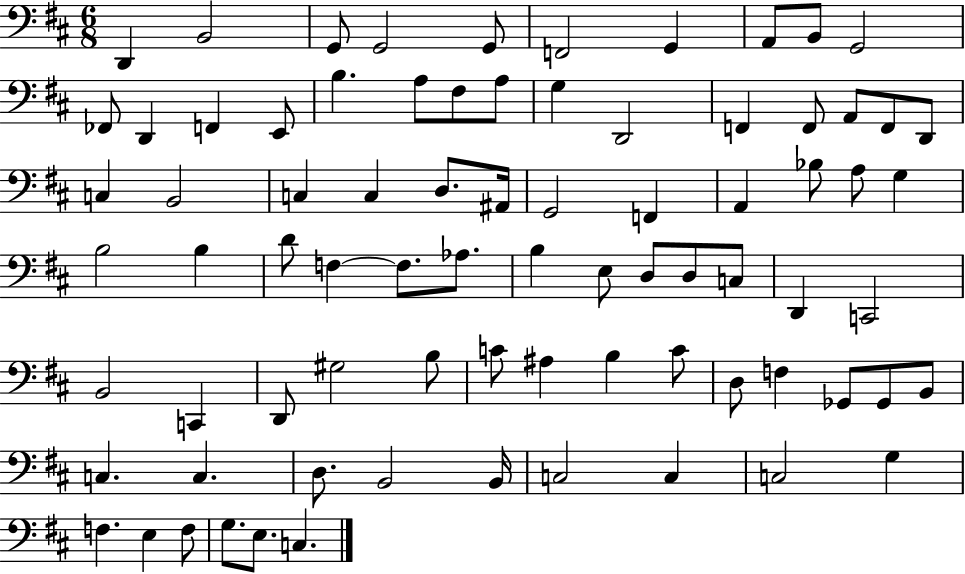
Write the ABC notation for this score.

X:1
T:
M:6/8
L:1/8
K:D clef=bass
D,,2 B,,4 | G,, G,,4 G,, | =F,,4 G,,2 | A,, B,, G,,4 |
_F,, D,,2 =F,,2 E,, | B,3 A, F, A, | G,2 D,,4 | =F,,2 =F,, A,, =F,, D,, |
=C,2 B,,4 | =C,2 =C,2 D,3/2 ^A,,/2 | G,,4 =F,,2 | A,,2 _B, A, G,2 |
B,4 B,2 | D =F,2- =F,3/2 _A,3/2 | B,2 E, D, D, =C, | D,,2 =C,,4 |
B,,4 =C,,2 | D,, ^G,4 B, | =C ^A,2 B,2 =C | D, =F,2 _G,, _G,, B,, |
=C,3 =C,3 | D,3/2 B,,4 B,,/2 | =C,4 =C,2 | =C,4 G,2 |
=F,3 E,2 =F, | G,3/2 E,3/2 =C,3 |]